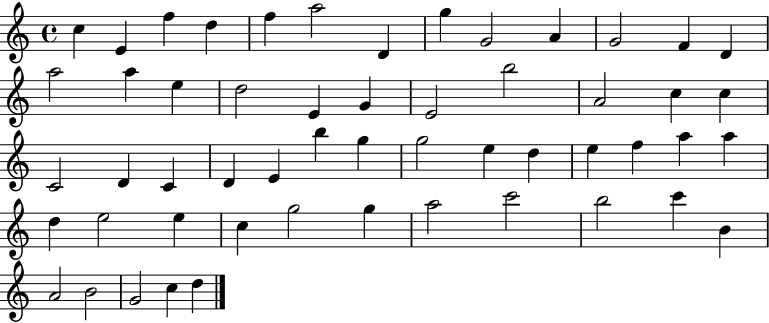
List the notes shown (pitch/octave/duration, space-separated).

C5/q E4/q F5/q D5/q F5/q A5/h D4/q G5/q G4/h A4/q G4/h F4/q D4/q A5/h A5/q E5/q D5/h E4/q G4/q E4/h B5/h A4/h C5/q C5/q C4/h D4/q C4/q D4/q E4/q B5/q G5/q G5/h E5/q D5/q E5/q F5/q A5/q A5/q D5/q E5/h E5/q C5/q G5/h G5/q A5/h C6/h B5/h C6/q B4/q A4/h B4/h G4/h C5/q D5/q